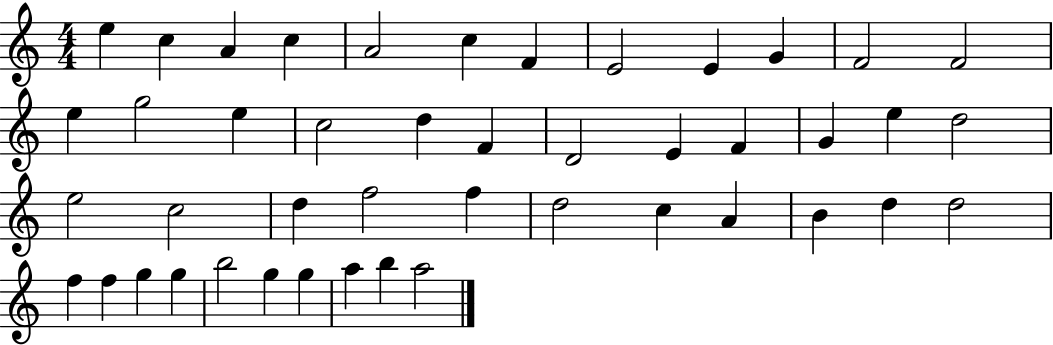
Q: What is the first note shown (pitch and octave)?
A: E5